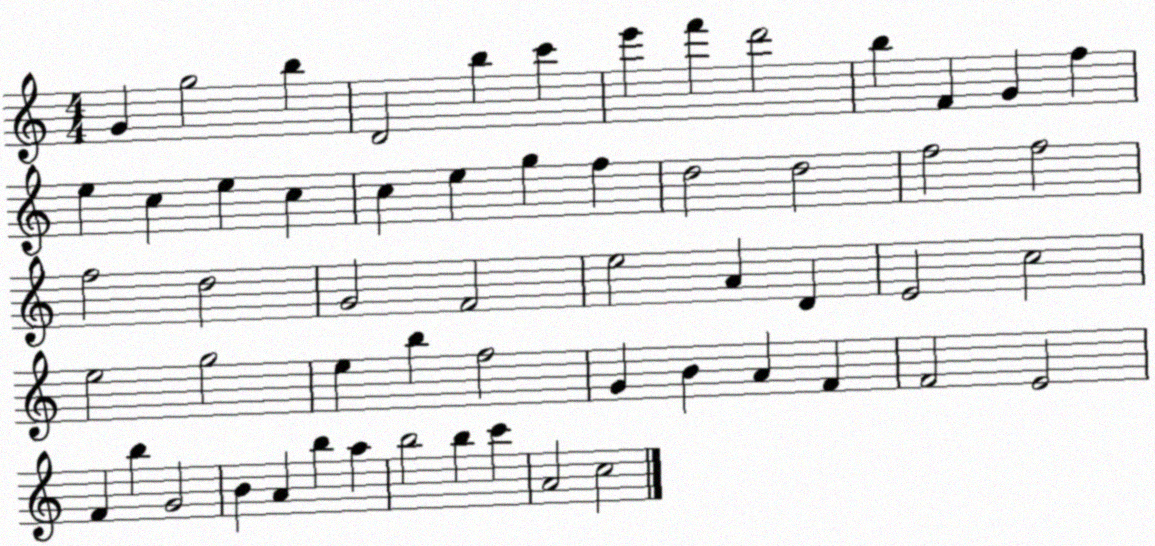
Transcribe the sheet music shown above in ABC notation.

X:1
T:
M:4/4
L:1/8
K:C
G2 g4 b2 | D4 b2 c'2 | e'2 f'2 d'4 | b2 F2 G2 f2 |
e2 c2 e2 c2 | c2 e2 g2 f2 | d4 d4 | f4 f4 |
f4 d4 | G4 F4 | e4 A2 D2 | E4 c4 |
e4 g4 | e2 b2 f4 | G2 B2 A2 F2 | F4 E4 |
F2 b2 G4 | B2 A2 b2 a2 | b4 b2 c'2 | A4 c4 |]